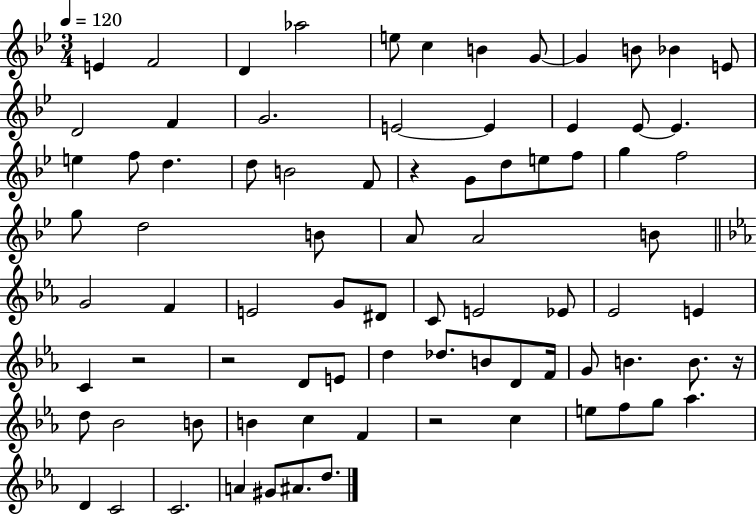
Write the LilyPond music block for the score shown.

{
  \clef treble
  \numericTimeSignature
  \time 3/4
  \key bes \major
  \tempo 4 = 120
  e'4 f'2 | d'4 aes''2 | e''8 c''4 b'4 g'8~ | g'4 b'8 bes'4 e'8 | \break d'2 f'4 | g'2. | e'2~ e'4 | ees'4 ees'8~ ees'4. | \break e''4 f''8 d''4. | d''8 b'2 f'8 | r4 g'8 d''8 e''8 f''8 | g''4 f''2 | \break g''8 d''2 b'8 | a'8 a'2 b'8 | \bar "||" \break \key ees \major g'2 f'4 | e'2 g'8 dis'8 | c'8 e'2 ees'8 | ees'2 e'4 | \break c'4 r2 | r2 d'8 e'8 | d''4 des''8. b'8 d'8 f'16 | g'8 b'4. b'8. r16 | \break d''8 bes'2 b'8 | b'4 c''4 f'4 | r2 c''4 | e''8 f''8 g''8 aes''4. | \break d'4 c'2 | c'2. | a'4 gis'8 ais'8. d''8. | \bar "|."
}